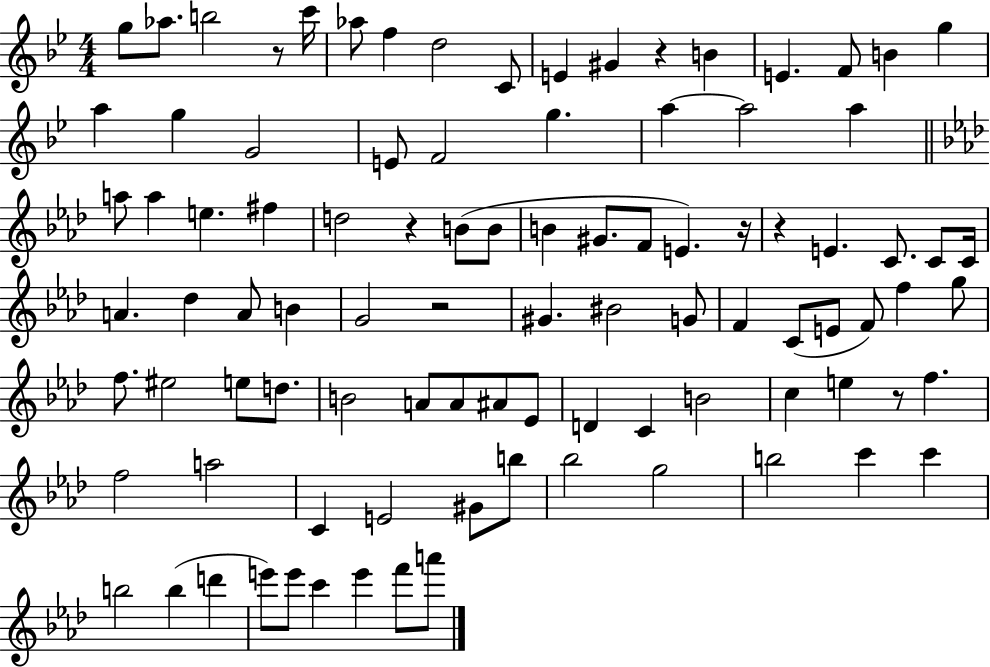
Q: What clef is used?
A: treble